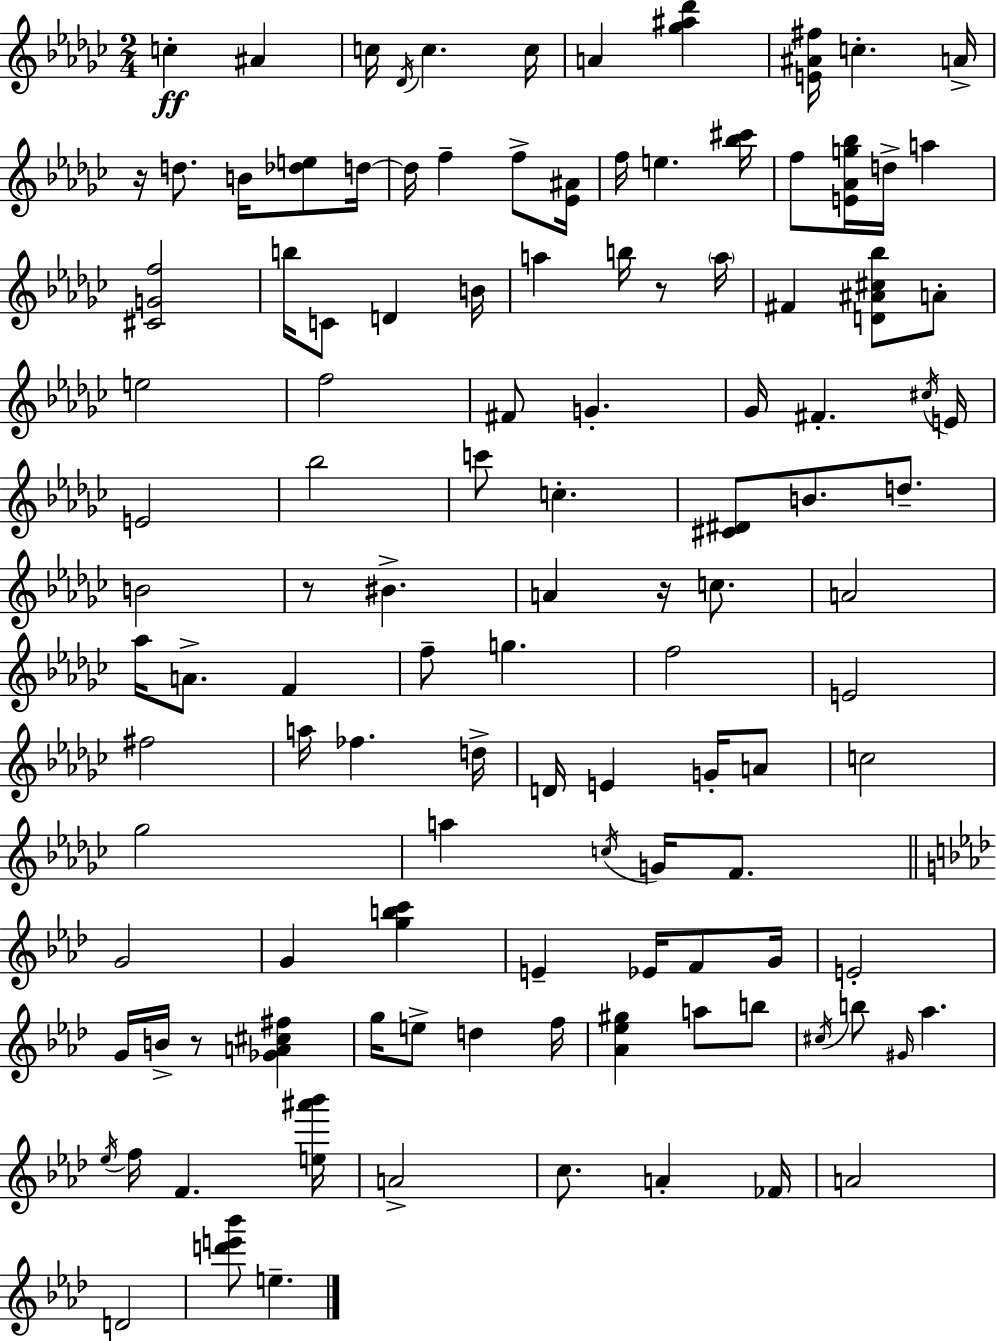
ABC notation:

X:1
T:
M:2/4
L:1/8
K:Ebm
!ff!.=c2 ^A2 | =c/2 {/D/2} =c3 =c/2 | =A2 [g^ad']2 | [=E^A^f]/2 .=c3 !accent!=A/2 |
z/2 =d3/2 =B/2 [_d=e] =d/2- | =d/2 !tenuto!f2 !accent!f [E^A]/2 | f/2 =e3 [b^c']/2 | f [=EA=gb]/2 !accent!=d/2 =a2 |
[^C=Gf]4 | =b/2 =C =D2 =B/2 | =a2 =b/2 z =a/2 | ^F2 [=D^A^cb] .=A |
=e4 | f4 | ^F .=G3 | G/2 .^F3 {/^c/2} =E/2 |
=E4 | b4 | =c' .=c3 | [^C^D] =B3/2 !tenuto!=d3/2 |
=B4 | z !accent!^B3 | =A2 z/2 =c3/2 | =A4 |
a/2 !accent!=A3/2 F2 | !tenuto!f =g3 | f4 | =E4 |
^f4 | =a/2 _f3 !accent!=d/2 | =D/2 =E2 .=G/2 =A | =c4 |
g4 | =a2 {/=c/2} =G/2 F3/2 ||
K:Fm
G4 | G2 [g=bc']2 | !tenuto!=E2 _E/2 F G/2 | .=E4 |
G/2 !accent!=B/2 z [_G=A^c^f]2 | g/2 !accent!=e =d2 f/2 | [Ae^g]2 =a =b | {/^c/2} =b {^G/2} a3 |
{/e/2} f/2 F3 [=e^a'b']/2 | !accent!=A4 | c3/2 .=A2 _F/2 | =A4 |
=D4 | [=d'=e'b'] !tenuto!=e3 |]